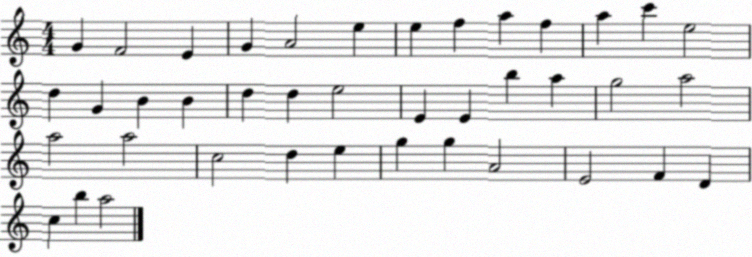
X:1
T:
M:4/4
L:1/8
K:C
G2 F4 E2 | G2 A4 e2 | e2 f2 a2 f2 | a2 c'2 e4 |
d2 G2 B2 B2 | d2 d2 e4 | E2 E2 b2 a2 | g4 a4 |
a4 a4 | c4 d2 e2 | g2 g2 A4 | E4 F2 D2 |
c2 b2 a4 |]